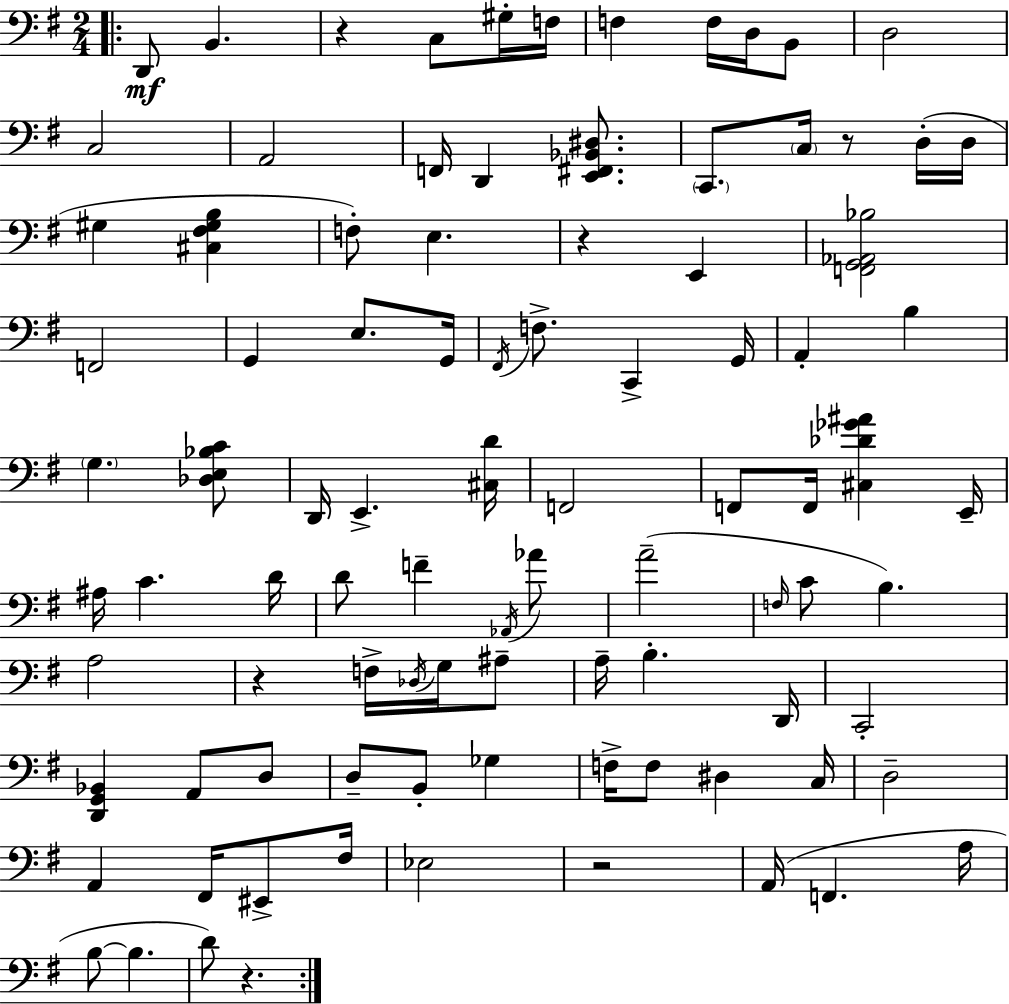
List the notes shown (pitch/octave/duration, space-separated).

D2/e B2/q. R/q C3/e G#3/s F3/s F3/q F3/s D3/s B2/e D3/h C3/h A2/h F2/s D2/q [E2,F#2,Bb2,D#3]/e. C2/e. C3/s R/e D3/s D3/s G#3/q [C#3,F#3,G#3,B3]/q F3/e E3/q. R/q E2/q [F2,G2,Ab2,Bb3]/h F2/h G2/q E3/e. G2/s {F#2/s} F3/e. C2/q G2/s A2/q B3/q G3/q. [Db3,E3,Bb3,C4]/e D2/s E2/q. [C#3,D4]/s F2/h F2/e F2/s [C#3,Db4,Gb4,A#4]/q E2/s A#3/s C4/q. D4/s D4/e F4/q {Ab2/s} Ab4/e A4/h {F3/s} C4/e B3/q. A3/h R/q F3/s {Db3/s} G3/s A#3/e A3/s B3/q. D2/s C2/h [D2,G2,Bb2]/q A2/e D3/e D3/e B2/e Gb3/q F3/s F3/e D#3/q C3/s D3/h A2/q F#2/s E#2/e F#3/s Eb3/h R/h A2/s F2/q. A3/s B3/e B3/q. D4/e R/q.